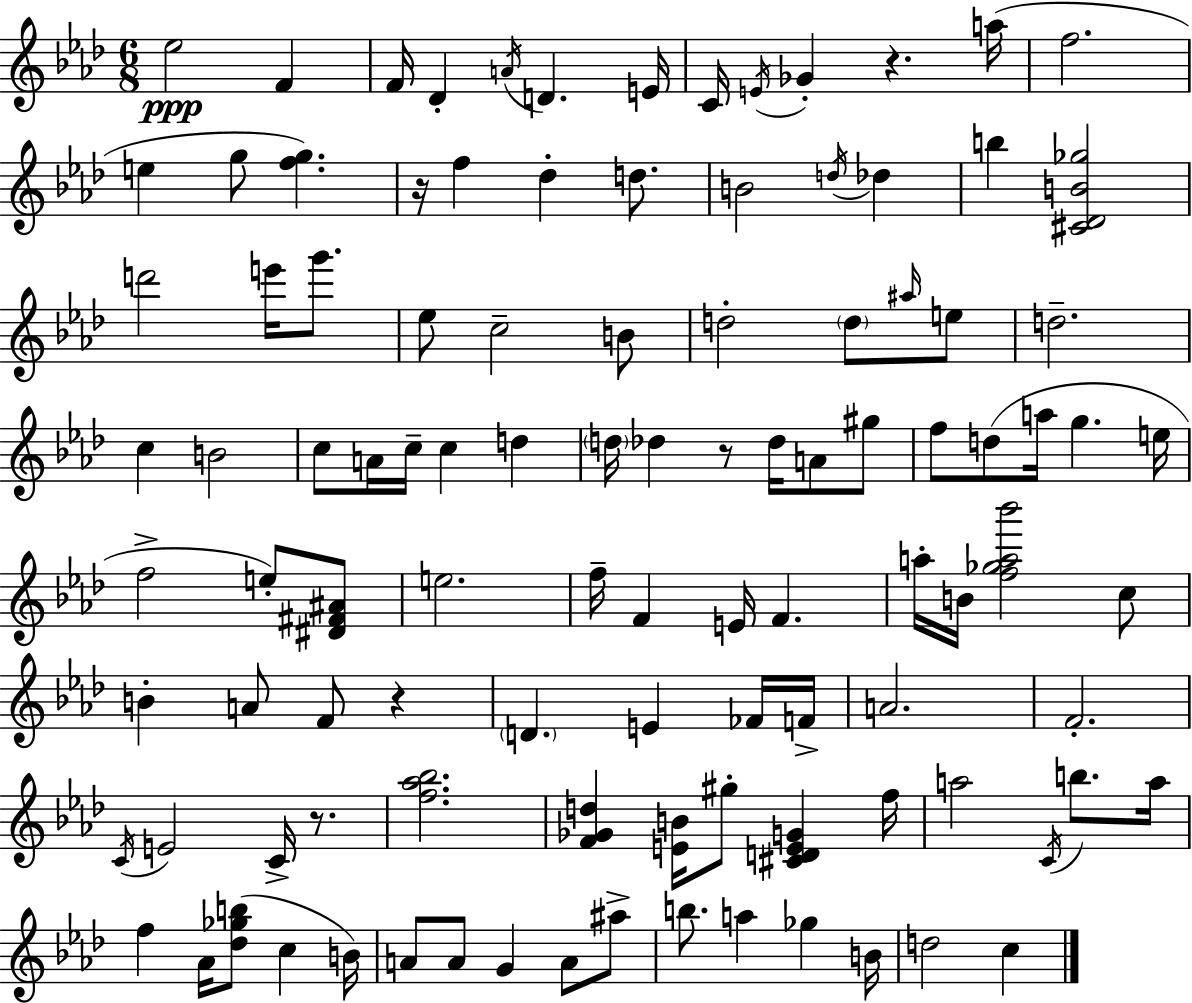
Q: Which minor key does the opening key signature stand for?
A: F minor